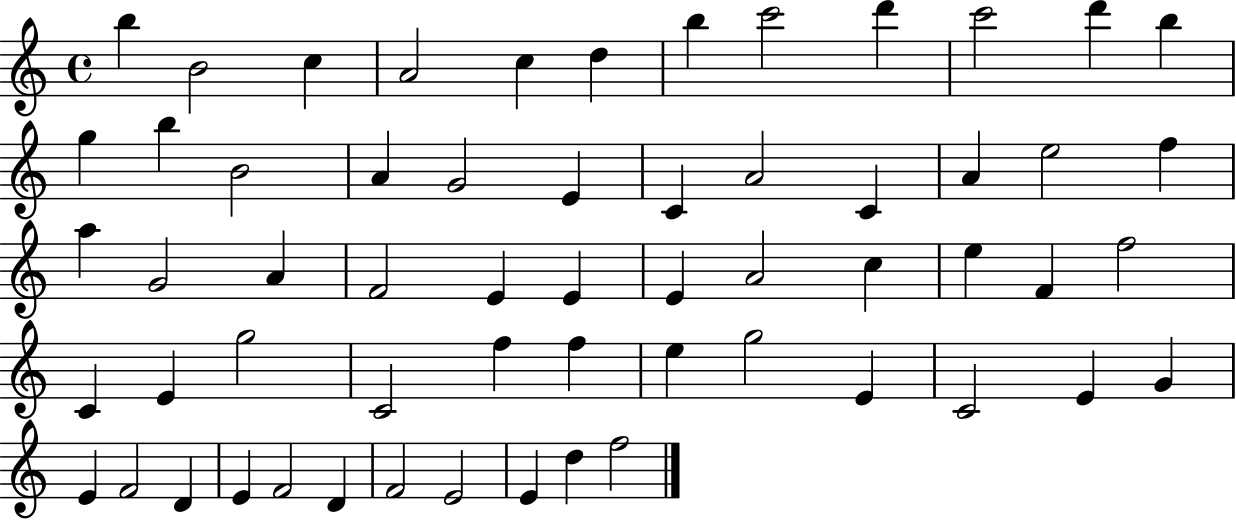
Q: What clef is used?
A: treble